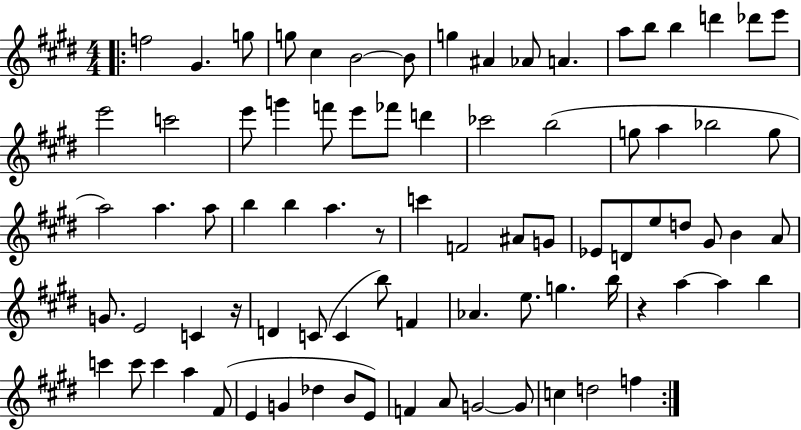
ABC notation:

X:1
T:
M:4/4
L:1/8
K:E
|: =f4 G3 =g | =g c2 B4- B | =g2 ^A2 _A =A3 | a b b2 =d'2 _d' e' |
e'4 =c'4 | e' =g'2 =f' e' _f' =d'2 | _c'4 (b4 | =g a2 _b4 =g |
a4) a3 a | b2 b2 a3 z | =c'2 =F4 ^A =G | _E =D =e =d G B2 A |
=G3/2 E4 =C2 z/2 | =D2 (=C =C2 b) =F2 | _A3 e3/2 =g3 b/2 | z2 a2- a2 b2 |
=c'2 =c' =c'2 a2 (F | E2 =G2 _d2 B E) | =F2 A =G4- =G | =c2 =d4 =f2 :|